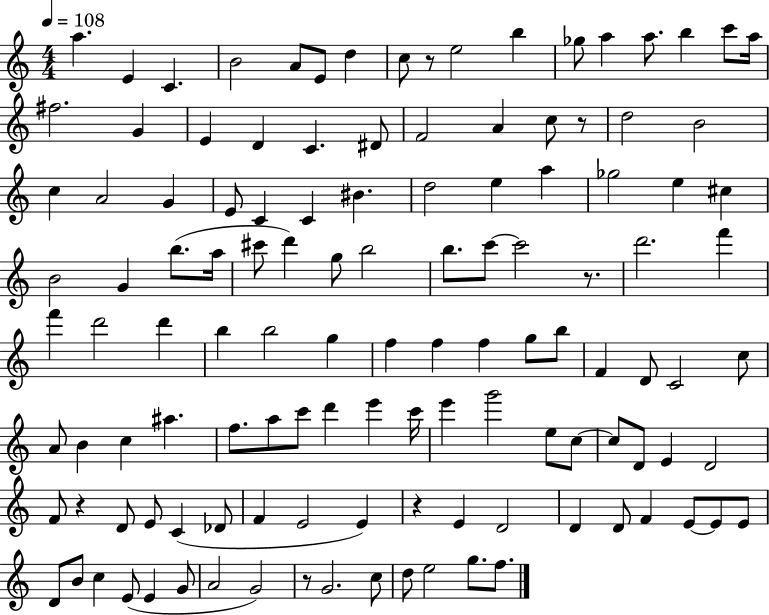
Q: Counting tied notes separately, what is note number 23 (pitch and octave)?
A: F4